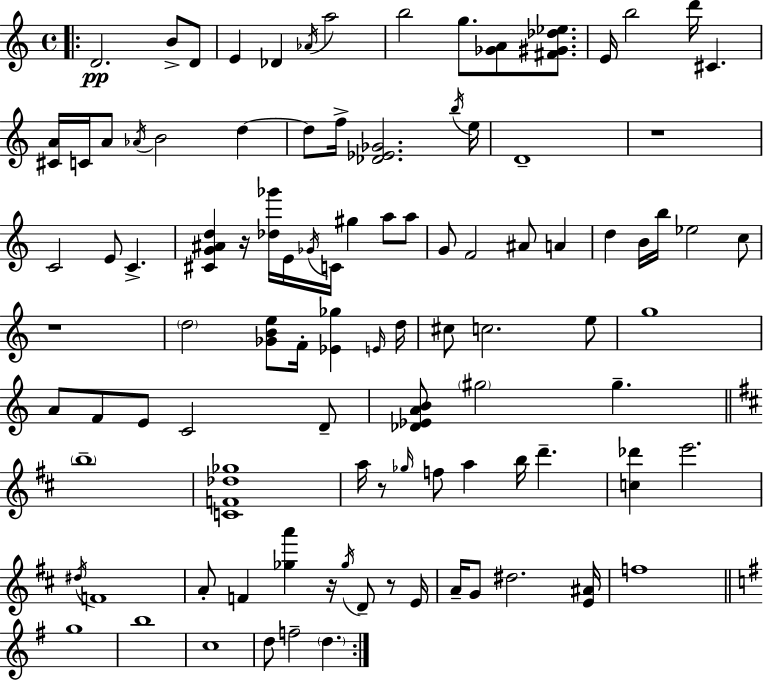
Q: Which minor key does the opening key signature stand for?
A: A minor